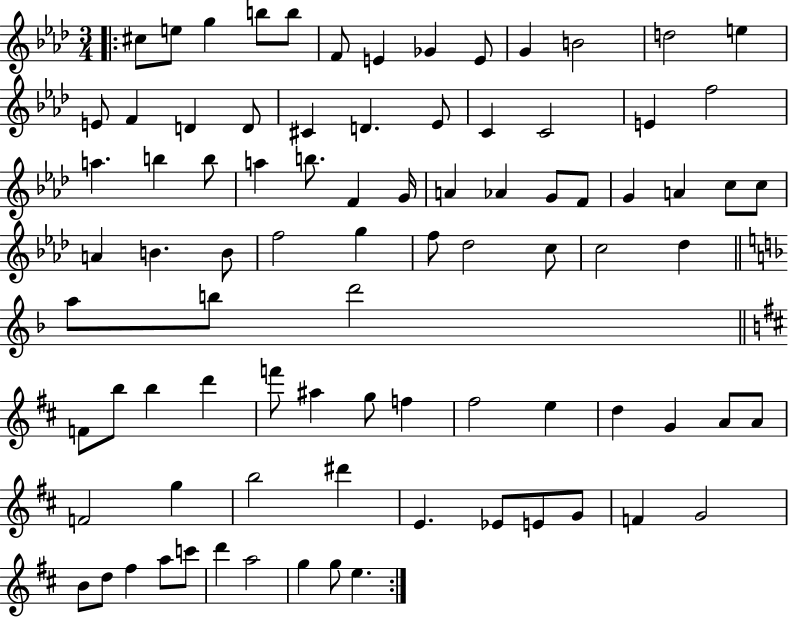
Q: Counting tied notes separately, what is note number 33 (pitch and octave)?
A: Ab4